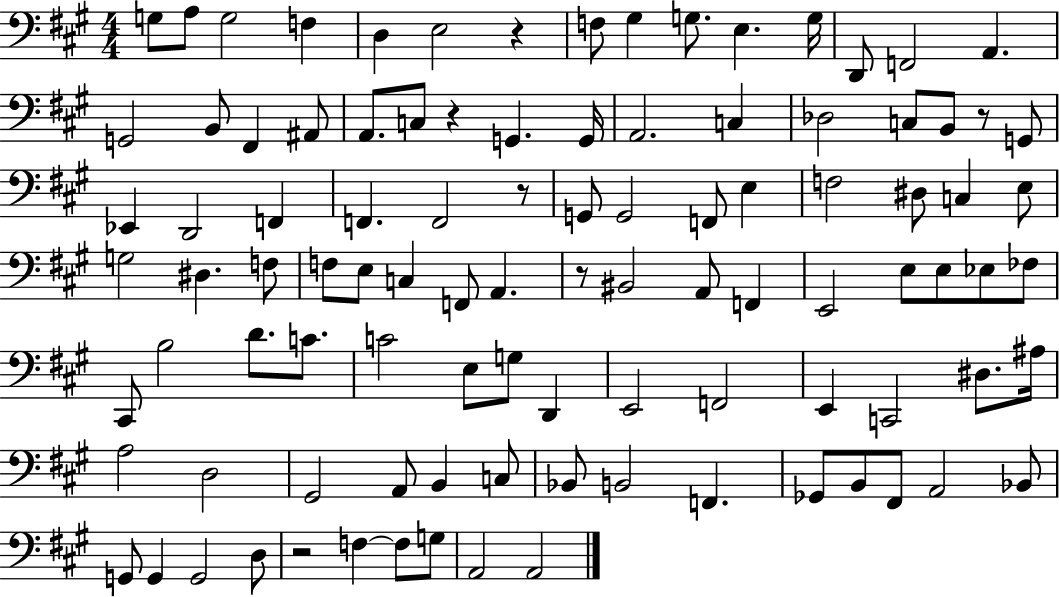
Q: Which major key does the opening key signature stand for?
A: A major